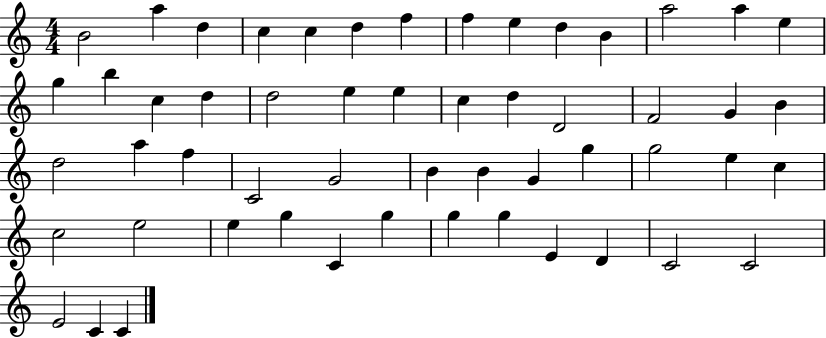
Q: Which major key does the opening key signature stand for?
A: C major